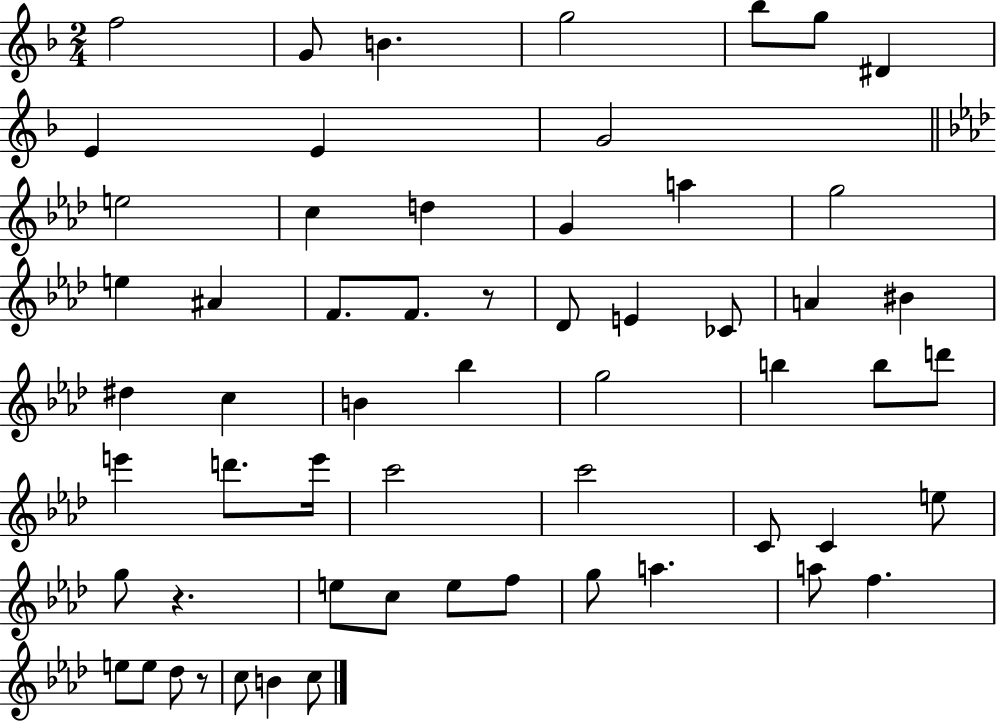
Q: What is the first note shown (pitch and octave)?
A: F5